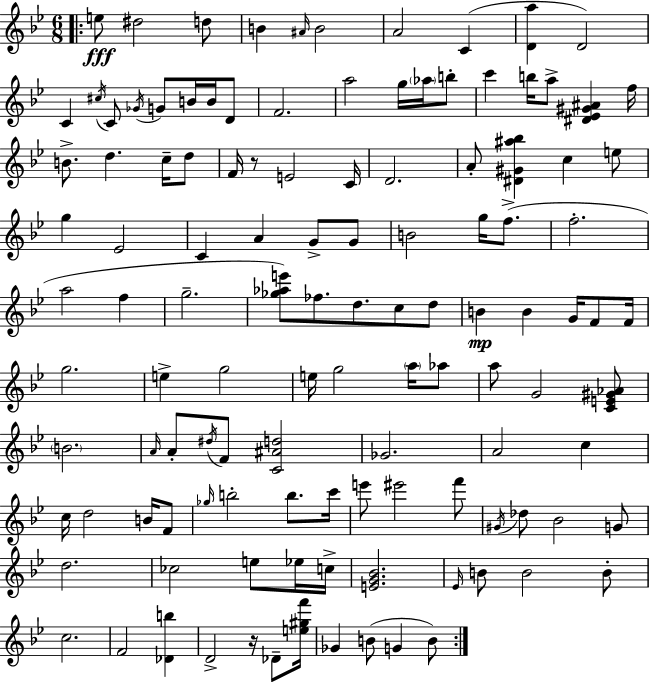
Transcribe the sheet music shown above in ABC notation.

X:1
T:
M:6/8
L:1/8
K:Bb
|: !fff!=e ^d4 =d | =B2 {^A/2} =B4 | A4 (C2 | [Da]2 D4) |
C2 {/^c/2} =C {/_G/2} =G =B/2 =B/2 D | F6 | a4 g/2 _a/2 .=b | c'2 =b/2 !accent!a [^DE^G^A]2 f/2 |
!accent!=B3/2 d3 !tenuto!c/2 d | F/2 z =E4 C/2 | D6 | .A [^D^G^ab]2 c2 =e |
g2 E4 | C2 A2 !accent!G G | =B4 g/2 (!accent!f3/2 | .f6 |
a4 f2 | !tenuto!g6 | [_g_a=e']) _f3/2 d3/2 c d | !mp!=B2 =B2 G/2 F F/2 |
g6 | !accent!=e2 g4 | =e/2 g4 a/2 _a | a G4 [C=E^G_A] |
=B6 | {A/2} .A {/^d/2} F [C^A=d]4 | _G6 | A4 c2 |
c/2 d4 =B/2 F | {_g/2} .=b4 =b3/2 c'/2 | =e' ^e'4 f' | {/^G/2} _d B4 =G |
d6 | _c4 =e _e/2 !accent!=c/2 | [=EGB]6 | {E/2} =B =B4 .=B |
c6 | F4 [_D=b]2 | !accent!D4 z/2 !tenuto!_D [=e^gf']/2 | _G2 (=B =G2 =B) :|